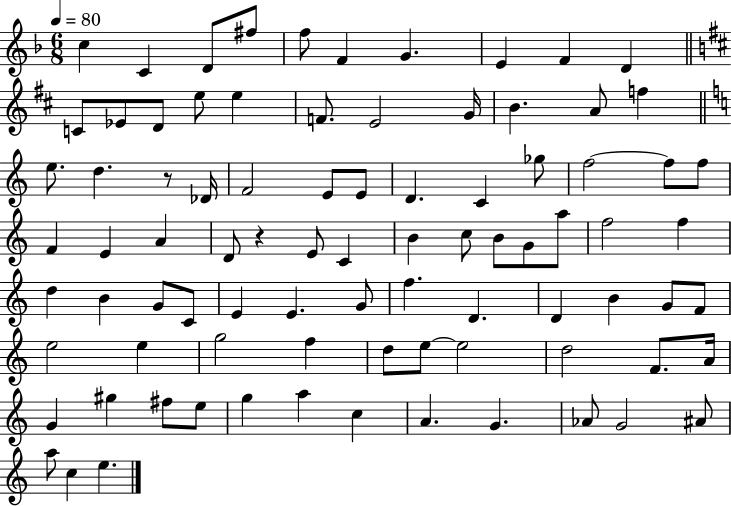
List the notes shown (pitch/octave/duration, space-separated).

C5/q C4/q D4/e F#5/e F5/e F4/q G4/q. E4/q F4/q D4/q C4/e Eb4/e D4/e E5/e E5/q F4/e. E4/h G4/s B4/q. A4/e F5/q E5/e. D5/q. R/e Db4/s F4/h E4/e E4/e D4/q. C4/q Gb5/e F5/h F5/e F5/e F4/q E4/q A4/q D4/e R/q E4/e C4/q B4/q C5/e B4/e G4/e A5/e F5/h F5/q D5/q B4/q G4/e C4/e E4/q E4/q. G4/e F5/q. D4/q. D4/q B4/q G4/e F4/e E5/h E5/q G5/h F5/q D5/e E5/e E5/h D5/h F4/e. A4/s G4/q G#5/q F#5/e E5/e G5/q A5/q C5/q A4/q. G4/q. Ab4/e G4/h A#4/e A5/e C5/q E5/q.